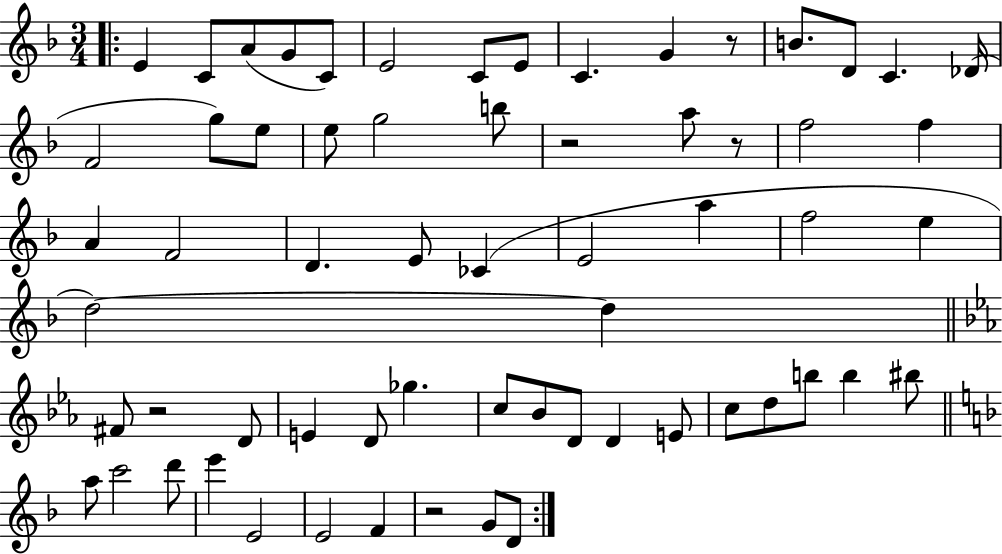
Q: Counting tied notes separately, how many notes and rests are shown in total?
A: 63